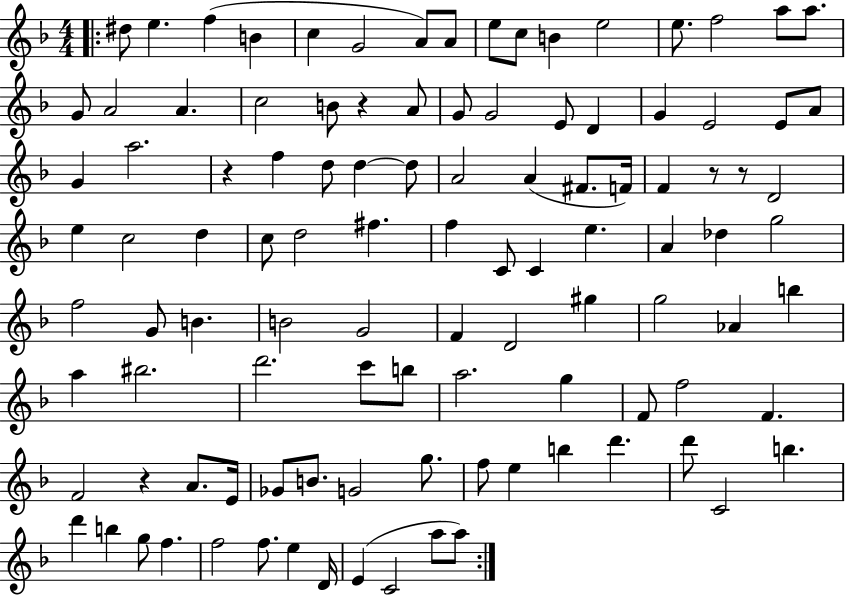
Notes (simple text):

D#5/e E5/q. F5/q B4/q C5/q G4/h A4/e A4/e E5/e C5/e B4/q E5/h E5/e. F5/h A5/e A5/e. G4/e A4/h A4/q. C5/h B4/e R/q A4/e G4/e G4/h E4/e D4/q G4/q E4/h E4/e A4/e G4/q A5/h. R/q F5/q D5/e D5/q D5/e A4/h A4/q F#4/e. F4/s F4/q R/e R/e D4/h E5/q C5/h D5/q C5/e D5/h F#5/q. F5/q C4/e C4/q E5/q. A4/q Db5/q G5/h F5/h G4/e B4/q. B4/h G4/h F4/q D4/h G#5/q G5/h Ab4/q B5/q A5/q B#5/h. D6/h. C6/e B5/e A5/h. G5/q F4/e F5/h F4/q. F4/h R/q A4/e. E4/s Gb4/e B4/e. G4/h G5/e. F5/e E5/q B5/q D6/q. D6/e C4/h B5/q. D6/q B5/q G5/e F5/q. F5/h F5/e. E5/q D4/s E4/q C4/h A5/e A5/e